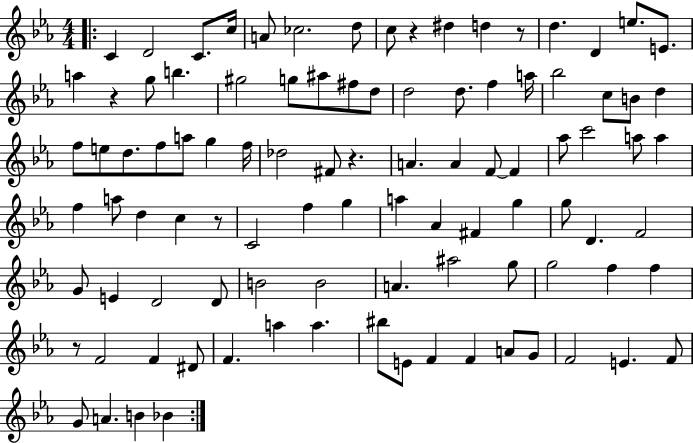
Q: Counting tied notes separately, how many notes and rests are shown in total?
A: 98